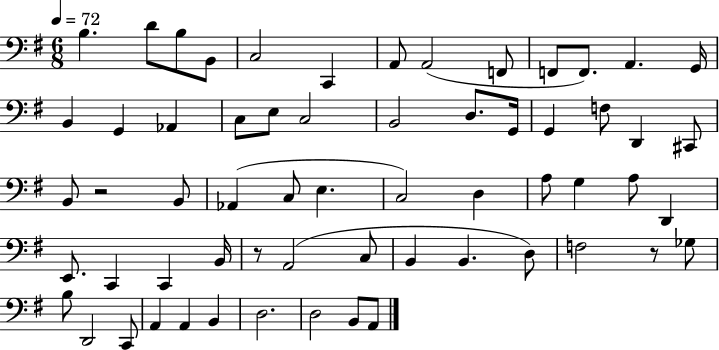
B3/q. D4/e B3/e B2/e C3/h C2/q A2/e A2/h F2/e F2/e F2/e. A2/q. G2/s B2/q G2/q Ab2/q C3/e E3/e C3/h B2/h D3/e. G2/s G2/q F3/e D2/q C#2/e B2/e R/h B2/e Ab2/q C3/e E3/q. C3/h D3/q A3/e G3/q A3/e D2/q E2/e. C2/q C2/q B2/s R/e A2/h C3/e B2/q B2/q. D3/e F3/h R/e Gb3/e B3/e D2/h C2/e A2/q A2/q B2/q D3/h. D3/h B2/e A2/e